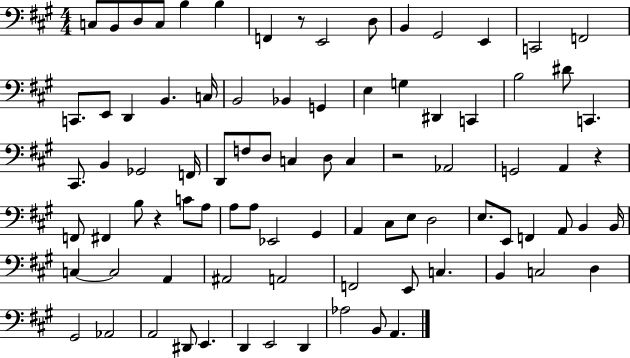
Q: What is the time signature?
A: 4/4